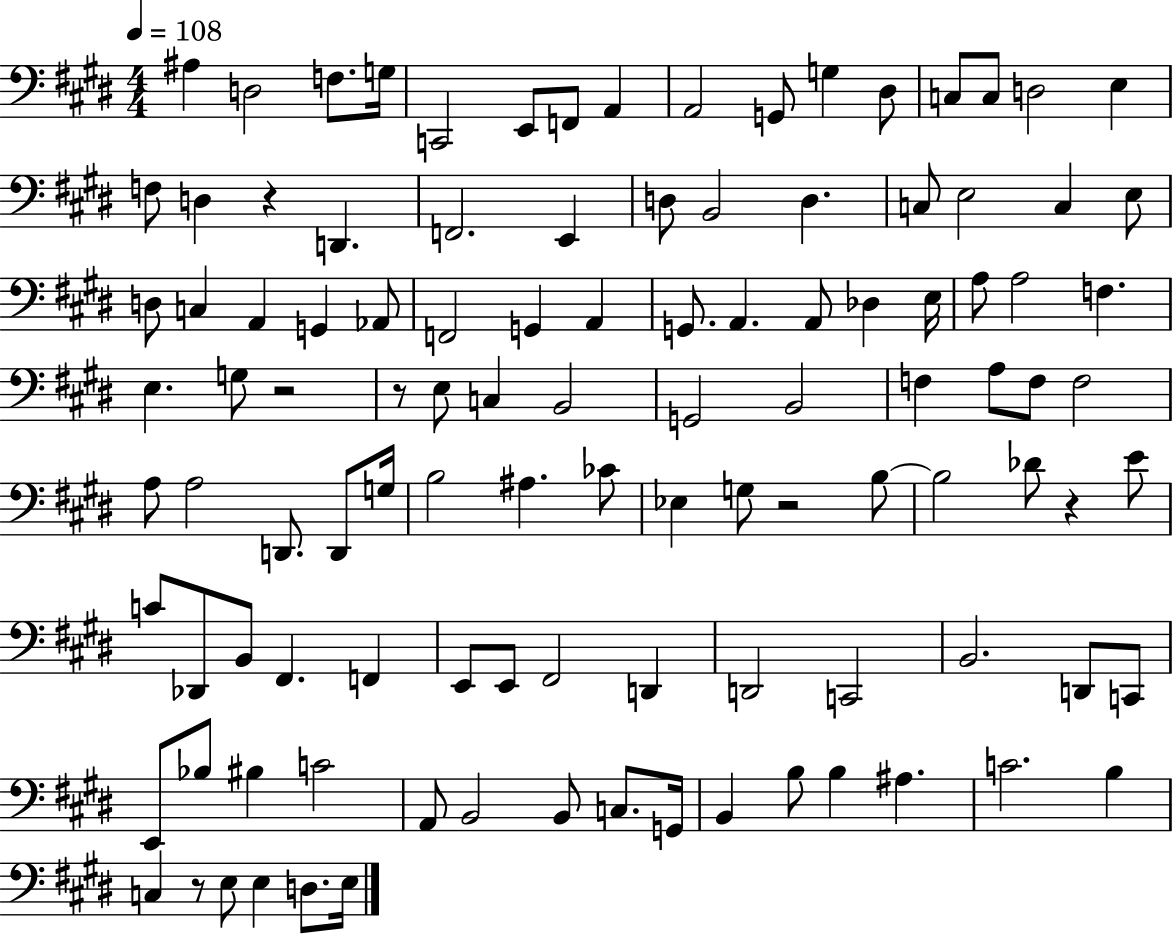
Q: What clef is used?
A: bass